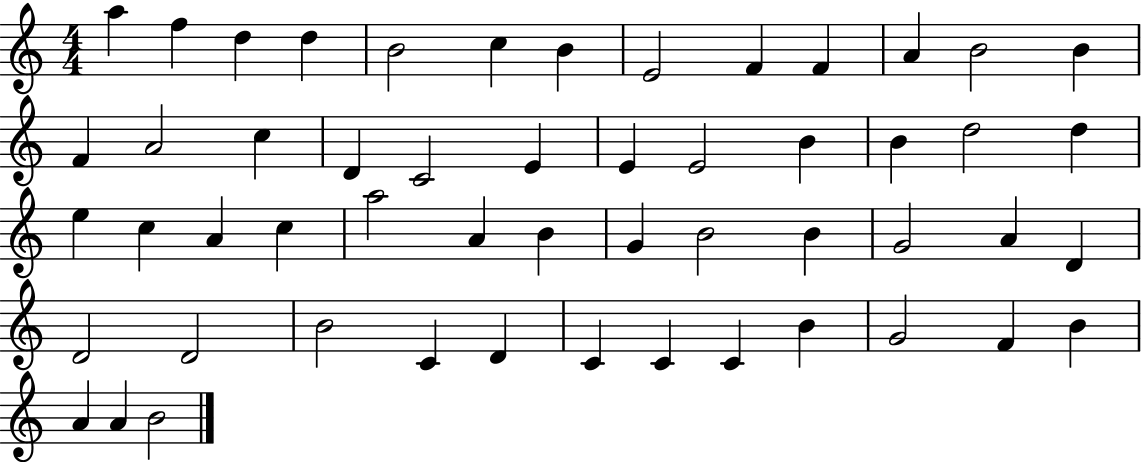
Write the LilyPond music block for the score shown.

{
  \clef treble
  \numericTimeSignature
  \time 4/4
  \key c \major
  a''4 f''4 d''4 d''4 | b'2 c''4 b'4 | e'2 f'4 f'4 | a'4 b'2 b'4 | \break f'4 a'2 c''4 | d'4 c'2 e'4 | e'4 e'2 b'4 | b'4 d''2 d''4 | \break e''4 c''4 a'4 c''4 | a''2 a'4 b'4 | g'4 b'2 b'4 | g'2 a'4 d'4 | \break d'2 d'2 | b'2 c'4 d'4 | c'4 c'4 c'4 b'4 | g'2 f'4 b'4 | \break a'4 a'4 b'2 | \bar "|."
}